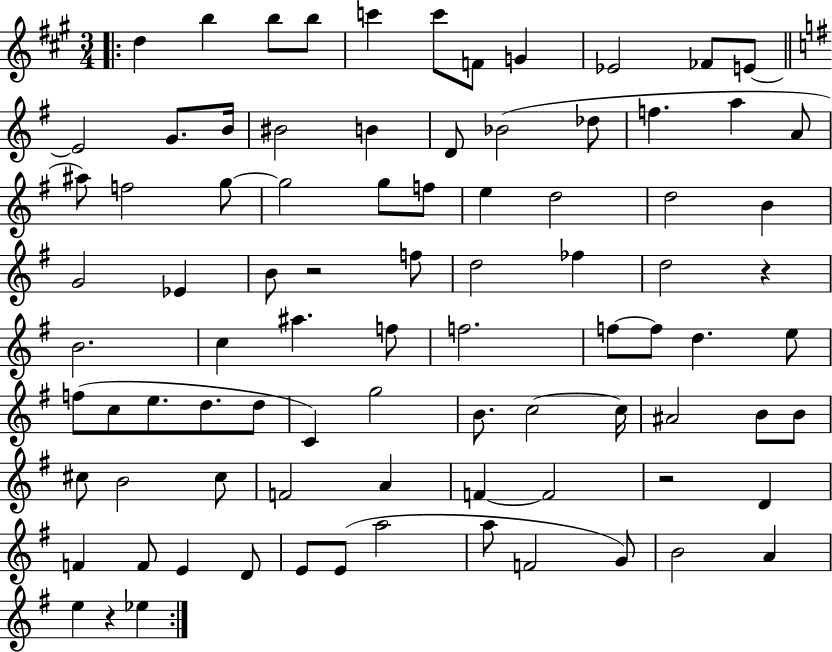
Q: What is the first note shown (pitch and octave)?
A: D5